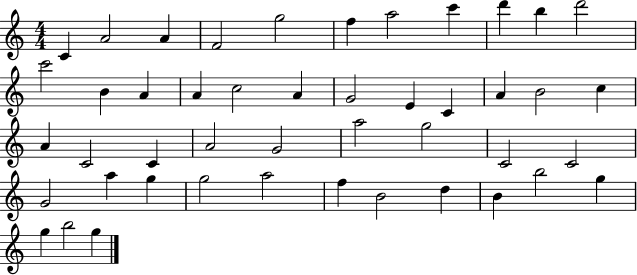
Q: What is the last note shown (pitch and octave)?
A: G5